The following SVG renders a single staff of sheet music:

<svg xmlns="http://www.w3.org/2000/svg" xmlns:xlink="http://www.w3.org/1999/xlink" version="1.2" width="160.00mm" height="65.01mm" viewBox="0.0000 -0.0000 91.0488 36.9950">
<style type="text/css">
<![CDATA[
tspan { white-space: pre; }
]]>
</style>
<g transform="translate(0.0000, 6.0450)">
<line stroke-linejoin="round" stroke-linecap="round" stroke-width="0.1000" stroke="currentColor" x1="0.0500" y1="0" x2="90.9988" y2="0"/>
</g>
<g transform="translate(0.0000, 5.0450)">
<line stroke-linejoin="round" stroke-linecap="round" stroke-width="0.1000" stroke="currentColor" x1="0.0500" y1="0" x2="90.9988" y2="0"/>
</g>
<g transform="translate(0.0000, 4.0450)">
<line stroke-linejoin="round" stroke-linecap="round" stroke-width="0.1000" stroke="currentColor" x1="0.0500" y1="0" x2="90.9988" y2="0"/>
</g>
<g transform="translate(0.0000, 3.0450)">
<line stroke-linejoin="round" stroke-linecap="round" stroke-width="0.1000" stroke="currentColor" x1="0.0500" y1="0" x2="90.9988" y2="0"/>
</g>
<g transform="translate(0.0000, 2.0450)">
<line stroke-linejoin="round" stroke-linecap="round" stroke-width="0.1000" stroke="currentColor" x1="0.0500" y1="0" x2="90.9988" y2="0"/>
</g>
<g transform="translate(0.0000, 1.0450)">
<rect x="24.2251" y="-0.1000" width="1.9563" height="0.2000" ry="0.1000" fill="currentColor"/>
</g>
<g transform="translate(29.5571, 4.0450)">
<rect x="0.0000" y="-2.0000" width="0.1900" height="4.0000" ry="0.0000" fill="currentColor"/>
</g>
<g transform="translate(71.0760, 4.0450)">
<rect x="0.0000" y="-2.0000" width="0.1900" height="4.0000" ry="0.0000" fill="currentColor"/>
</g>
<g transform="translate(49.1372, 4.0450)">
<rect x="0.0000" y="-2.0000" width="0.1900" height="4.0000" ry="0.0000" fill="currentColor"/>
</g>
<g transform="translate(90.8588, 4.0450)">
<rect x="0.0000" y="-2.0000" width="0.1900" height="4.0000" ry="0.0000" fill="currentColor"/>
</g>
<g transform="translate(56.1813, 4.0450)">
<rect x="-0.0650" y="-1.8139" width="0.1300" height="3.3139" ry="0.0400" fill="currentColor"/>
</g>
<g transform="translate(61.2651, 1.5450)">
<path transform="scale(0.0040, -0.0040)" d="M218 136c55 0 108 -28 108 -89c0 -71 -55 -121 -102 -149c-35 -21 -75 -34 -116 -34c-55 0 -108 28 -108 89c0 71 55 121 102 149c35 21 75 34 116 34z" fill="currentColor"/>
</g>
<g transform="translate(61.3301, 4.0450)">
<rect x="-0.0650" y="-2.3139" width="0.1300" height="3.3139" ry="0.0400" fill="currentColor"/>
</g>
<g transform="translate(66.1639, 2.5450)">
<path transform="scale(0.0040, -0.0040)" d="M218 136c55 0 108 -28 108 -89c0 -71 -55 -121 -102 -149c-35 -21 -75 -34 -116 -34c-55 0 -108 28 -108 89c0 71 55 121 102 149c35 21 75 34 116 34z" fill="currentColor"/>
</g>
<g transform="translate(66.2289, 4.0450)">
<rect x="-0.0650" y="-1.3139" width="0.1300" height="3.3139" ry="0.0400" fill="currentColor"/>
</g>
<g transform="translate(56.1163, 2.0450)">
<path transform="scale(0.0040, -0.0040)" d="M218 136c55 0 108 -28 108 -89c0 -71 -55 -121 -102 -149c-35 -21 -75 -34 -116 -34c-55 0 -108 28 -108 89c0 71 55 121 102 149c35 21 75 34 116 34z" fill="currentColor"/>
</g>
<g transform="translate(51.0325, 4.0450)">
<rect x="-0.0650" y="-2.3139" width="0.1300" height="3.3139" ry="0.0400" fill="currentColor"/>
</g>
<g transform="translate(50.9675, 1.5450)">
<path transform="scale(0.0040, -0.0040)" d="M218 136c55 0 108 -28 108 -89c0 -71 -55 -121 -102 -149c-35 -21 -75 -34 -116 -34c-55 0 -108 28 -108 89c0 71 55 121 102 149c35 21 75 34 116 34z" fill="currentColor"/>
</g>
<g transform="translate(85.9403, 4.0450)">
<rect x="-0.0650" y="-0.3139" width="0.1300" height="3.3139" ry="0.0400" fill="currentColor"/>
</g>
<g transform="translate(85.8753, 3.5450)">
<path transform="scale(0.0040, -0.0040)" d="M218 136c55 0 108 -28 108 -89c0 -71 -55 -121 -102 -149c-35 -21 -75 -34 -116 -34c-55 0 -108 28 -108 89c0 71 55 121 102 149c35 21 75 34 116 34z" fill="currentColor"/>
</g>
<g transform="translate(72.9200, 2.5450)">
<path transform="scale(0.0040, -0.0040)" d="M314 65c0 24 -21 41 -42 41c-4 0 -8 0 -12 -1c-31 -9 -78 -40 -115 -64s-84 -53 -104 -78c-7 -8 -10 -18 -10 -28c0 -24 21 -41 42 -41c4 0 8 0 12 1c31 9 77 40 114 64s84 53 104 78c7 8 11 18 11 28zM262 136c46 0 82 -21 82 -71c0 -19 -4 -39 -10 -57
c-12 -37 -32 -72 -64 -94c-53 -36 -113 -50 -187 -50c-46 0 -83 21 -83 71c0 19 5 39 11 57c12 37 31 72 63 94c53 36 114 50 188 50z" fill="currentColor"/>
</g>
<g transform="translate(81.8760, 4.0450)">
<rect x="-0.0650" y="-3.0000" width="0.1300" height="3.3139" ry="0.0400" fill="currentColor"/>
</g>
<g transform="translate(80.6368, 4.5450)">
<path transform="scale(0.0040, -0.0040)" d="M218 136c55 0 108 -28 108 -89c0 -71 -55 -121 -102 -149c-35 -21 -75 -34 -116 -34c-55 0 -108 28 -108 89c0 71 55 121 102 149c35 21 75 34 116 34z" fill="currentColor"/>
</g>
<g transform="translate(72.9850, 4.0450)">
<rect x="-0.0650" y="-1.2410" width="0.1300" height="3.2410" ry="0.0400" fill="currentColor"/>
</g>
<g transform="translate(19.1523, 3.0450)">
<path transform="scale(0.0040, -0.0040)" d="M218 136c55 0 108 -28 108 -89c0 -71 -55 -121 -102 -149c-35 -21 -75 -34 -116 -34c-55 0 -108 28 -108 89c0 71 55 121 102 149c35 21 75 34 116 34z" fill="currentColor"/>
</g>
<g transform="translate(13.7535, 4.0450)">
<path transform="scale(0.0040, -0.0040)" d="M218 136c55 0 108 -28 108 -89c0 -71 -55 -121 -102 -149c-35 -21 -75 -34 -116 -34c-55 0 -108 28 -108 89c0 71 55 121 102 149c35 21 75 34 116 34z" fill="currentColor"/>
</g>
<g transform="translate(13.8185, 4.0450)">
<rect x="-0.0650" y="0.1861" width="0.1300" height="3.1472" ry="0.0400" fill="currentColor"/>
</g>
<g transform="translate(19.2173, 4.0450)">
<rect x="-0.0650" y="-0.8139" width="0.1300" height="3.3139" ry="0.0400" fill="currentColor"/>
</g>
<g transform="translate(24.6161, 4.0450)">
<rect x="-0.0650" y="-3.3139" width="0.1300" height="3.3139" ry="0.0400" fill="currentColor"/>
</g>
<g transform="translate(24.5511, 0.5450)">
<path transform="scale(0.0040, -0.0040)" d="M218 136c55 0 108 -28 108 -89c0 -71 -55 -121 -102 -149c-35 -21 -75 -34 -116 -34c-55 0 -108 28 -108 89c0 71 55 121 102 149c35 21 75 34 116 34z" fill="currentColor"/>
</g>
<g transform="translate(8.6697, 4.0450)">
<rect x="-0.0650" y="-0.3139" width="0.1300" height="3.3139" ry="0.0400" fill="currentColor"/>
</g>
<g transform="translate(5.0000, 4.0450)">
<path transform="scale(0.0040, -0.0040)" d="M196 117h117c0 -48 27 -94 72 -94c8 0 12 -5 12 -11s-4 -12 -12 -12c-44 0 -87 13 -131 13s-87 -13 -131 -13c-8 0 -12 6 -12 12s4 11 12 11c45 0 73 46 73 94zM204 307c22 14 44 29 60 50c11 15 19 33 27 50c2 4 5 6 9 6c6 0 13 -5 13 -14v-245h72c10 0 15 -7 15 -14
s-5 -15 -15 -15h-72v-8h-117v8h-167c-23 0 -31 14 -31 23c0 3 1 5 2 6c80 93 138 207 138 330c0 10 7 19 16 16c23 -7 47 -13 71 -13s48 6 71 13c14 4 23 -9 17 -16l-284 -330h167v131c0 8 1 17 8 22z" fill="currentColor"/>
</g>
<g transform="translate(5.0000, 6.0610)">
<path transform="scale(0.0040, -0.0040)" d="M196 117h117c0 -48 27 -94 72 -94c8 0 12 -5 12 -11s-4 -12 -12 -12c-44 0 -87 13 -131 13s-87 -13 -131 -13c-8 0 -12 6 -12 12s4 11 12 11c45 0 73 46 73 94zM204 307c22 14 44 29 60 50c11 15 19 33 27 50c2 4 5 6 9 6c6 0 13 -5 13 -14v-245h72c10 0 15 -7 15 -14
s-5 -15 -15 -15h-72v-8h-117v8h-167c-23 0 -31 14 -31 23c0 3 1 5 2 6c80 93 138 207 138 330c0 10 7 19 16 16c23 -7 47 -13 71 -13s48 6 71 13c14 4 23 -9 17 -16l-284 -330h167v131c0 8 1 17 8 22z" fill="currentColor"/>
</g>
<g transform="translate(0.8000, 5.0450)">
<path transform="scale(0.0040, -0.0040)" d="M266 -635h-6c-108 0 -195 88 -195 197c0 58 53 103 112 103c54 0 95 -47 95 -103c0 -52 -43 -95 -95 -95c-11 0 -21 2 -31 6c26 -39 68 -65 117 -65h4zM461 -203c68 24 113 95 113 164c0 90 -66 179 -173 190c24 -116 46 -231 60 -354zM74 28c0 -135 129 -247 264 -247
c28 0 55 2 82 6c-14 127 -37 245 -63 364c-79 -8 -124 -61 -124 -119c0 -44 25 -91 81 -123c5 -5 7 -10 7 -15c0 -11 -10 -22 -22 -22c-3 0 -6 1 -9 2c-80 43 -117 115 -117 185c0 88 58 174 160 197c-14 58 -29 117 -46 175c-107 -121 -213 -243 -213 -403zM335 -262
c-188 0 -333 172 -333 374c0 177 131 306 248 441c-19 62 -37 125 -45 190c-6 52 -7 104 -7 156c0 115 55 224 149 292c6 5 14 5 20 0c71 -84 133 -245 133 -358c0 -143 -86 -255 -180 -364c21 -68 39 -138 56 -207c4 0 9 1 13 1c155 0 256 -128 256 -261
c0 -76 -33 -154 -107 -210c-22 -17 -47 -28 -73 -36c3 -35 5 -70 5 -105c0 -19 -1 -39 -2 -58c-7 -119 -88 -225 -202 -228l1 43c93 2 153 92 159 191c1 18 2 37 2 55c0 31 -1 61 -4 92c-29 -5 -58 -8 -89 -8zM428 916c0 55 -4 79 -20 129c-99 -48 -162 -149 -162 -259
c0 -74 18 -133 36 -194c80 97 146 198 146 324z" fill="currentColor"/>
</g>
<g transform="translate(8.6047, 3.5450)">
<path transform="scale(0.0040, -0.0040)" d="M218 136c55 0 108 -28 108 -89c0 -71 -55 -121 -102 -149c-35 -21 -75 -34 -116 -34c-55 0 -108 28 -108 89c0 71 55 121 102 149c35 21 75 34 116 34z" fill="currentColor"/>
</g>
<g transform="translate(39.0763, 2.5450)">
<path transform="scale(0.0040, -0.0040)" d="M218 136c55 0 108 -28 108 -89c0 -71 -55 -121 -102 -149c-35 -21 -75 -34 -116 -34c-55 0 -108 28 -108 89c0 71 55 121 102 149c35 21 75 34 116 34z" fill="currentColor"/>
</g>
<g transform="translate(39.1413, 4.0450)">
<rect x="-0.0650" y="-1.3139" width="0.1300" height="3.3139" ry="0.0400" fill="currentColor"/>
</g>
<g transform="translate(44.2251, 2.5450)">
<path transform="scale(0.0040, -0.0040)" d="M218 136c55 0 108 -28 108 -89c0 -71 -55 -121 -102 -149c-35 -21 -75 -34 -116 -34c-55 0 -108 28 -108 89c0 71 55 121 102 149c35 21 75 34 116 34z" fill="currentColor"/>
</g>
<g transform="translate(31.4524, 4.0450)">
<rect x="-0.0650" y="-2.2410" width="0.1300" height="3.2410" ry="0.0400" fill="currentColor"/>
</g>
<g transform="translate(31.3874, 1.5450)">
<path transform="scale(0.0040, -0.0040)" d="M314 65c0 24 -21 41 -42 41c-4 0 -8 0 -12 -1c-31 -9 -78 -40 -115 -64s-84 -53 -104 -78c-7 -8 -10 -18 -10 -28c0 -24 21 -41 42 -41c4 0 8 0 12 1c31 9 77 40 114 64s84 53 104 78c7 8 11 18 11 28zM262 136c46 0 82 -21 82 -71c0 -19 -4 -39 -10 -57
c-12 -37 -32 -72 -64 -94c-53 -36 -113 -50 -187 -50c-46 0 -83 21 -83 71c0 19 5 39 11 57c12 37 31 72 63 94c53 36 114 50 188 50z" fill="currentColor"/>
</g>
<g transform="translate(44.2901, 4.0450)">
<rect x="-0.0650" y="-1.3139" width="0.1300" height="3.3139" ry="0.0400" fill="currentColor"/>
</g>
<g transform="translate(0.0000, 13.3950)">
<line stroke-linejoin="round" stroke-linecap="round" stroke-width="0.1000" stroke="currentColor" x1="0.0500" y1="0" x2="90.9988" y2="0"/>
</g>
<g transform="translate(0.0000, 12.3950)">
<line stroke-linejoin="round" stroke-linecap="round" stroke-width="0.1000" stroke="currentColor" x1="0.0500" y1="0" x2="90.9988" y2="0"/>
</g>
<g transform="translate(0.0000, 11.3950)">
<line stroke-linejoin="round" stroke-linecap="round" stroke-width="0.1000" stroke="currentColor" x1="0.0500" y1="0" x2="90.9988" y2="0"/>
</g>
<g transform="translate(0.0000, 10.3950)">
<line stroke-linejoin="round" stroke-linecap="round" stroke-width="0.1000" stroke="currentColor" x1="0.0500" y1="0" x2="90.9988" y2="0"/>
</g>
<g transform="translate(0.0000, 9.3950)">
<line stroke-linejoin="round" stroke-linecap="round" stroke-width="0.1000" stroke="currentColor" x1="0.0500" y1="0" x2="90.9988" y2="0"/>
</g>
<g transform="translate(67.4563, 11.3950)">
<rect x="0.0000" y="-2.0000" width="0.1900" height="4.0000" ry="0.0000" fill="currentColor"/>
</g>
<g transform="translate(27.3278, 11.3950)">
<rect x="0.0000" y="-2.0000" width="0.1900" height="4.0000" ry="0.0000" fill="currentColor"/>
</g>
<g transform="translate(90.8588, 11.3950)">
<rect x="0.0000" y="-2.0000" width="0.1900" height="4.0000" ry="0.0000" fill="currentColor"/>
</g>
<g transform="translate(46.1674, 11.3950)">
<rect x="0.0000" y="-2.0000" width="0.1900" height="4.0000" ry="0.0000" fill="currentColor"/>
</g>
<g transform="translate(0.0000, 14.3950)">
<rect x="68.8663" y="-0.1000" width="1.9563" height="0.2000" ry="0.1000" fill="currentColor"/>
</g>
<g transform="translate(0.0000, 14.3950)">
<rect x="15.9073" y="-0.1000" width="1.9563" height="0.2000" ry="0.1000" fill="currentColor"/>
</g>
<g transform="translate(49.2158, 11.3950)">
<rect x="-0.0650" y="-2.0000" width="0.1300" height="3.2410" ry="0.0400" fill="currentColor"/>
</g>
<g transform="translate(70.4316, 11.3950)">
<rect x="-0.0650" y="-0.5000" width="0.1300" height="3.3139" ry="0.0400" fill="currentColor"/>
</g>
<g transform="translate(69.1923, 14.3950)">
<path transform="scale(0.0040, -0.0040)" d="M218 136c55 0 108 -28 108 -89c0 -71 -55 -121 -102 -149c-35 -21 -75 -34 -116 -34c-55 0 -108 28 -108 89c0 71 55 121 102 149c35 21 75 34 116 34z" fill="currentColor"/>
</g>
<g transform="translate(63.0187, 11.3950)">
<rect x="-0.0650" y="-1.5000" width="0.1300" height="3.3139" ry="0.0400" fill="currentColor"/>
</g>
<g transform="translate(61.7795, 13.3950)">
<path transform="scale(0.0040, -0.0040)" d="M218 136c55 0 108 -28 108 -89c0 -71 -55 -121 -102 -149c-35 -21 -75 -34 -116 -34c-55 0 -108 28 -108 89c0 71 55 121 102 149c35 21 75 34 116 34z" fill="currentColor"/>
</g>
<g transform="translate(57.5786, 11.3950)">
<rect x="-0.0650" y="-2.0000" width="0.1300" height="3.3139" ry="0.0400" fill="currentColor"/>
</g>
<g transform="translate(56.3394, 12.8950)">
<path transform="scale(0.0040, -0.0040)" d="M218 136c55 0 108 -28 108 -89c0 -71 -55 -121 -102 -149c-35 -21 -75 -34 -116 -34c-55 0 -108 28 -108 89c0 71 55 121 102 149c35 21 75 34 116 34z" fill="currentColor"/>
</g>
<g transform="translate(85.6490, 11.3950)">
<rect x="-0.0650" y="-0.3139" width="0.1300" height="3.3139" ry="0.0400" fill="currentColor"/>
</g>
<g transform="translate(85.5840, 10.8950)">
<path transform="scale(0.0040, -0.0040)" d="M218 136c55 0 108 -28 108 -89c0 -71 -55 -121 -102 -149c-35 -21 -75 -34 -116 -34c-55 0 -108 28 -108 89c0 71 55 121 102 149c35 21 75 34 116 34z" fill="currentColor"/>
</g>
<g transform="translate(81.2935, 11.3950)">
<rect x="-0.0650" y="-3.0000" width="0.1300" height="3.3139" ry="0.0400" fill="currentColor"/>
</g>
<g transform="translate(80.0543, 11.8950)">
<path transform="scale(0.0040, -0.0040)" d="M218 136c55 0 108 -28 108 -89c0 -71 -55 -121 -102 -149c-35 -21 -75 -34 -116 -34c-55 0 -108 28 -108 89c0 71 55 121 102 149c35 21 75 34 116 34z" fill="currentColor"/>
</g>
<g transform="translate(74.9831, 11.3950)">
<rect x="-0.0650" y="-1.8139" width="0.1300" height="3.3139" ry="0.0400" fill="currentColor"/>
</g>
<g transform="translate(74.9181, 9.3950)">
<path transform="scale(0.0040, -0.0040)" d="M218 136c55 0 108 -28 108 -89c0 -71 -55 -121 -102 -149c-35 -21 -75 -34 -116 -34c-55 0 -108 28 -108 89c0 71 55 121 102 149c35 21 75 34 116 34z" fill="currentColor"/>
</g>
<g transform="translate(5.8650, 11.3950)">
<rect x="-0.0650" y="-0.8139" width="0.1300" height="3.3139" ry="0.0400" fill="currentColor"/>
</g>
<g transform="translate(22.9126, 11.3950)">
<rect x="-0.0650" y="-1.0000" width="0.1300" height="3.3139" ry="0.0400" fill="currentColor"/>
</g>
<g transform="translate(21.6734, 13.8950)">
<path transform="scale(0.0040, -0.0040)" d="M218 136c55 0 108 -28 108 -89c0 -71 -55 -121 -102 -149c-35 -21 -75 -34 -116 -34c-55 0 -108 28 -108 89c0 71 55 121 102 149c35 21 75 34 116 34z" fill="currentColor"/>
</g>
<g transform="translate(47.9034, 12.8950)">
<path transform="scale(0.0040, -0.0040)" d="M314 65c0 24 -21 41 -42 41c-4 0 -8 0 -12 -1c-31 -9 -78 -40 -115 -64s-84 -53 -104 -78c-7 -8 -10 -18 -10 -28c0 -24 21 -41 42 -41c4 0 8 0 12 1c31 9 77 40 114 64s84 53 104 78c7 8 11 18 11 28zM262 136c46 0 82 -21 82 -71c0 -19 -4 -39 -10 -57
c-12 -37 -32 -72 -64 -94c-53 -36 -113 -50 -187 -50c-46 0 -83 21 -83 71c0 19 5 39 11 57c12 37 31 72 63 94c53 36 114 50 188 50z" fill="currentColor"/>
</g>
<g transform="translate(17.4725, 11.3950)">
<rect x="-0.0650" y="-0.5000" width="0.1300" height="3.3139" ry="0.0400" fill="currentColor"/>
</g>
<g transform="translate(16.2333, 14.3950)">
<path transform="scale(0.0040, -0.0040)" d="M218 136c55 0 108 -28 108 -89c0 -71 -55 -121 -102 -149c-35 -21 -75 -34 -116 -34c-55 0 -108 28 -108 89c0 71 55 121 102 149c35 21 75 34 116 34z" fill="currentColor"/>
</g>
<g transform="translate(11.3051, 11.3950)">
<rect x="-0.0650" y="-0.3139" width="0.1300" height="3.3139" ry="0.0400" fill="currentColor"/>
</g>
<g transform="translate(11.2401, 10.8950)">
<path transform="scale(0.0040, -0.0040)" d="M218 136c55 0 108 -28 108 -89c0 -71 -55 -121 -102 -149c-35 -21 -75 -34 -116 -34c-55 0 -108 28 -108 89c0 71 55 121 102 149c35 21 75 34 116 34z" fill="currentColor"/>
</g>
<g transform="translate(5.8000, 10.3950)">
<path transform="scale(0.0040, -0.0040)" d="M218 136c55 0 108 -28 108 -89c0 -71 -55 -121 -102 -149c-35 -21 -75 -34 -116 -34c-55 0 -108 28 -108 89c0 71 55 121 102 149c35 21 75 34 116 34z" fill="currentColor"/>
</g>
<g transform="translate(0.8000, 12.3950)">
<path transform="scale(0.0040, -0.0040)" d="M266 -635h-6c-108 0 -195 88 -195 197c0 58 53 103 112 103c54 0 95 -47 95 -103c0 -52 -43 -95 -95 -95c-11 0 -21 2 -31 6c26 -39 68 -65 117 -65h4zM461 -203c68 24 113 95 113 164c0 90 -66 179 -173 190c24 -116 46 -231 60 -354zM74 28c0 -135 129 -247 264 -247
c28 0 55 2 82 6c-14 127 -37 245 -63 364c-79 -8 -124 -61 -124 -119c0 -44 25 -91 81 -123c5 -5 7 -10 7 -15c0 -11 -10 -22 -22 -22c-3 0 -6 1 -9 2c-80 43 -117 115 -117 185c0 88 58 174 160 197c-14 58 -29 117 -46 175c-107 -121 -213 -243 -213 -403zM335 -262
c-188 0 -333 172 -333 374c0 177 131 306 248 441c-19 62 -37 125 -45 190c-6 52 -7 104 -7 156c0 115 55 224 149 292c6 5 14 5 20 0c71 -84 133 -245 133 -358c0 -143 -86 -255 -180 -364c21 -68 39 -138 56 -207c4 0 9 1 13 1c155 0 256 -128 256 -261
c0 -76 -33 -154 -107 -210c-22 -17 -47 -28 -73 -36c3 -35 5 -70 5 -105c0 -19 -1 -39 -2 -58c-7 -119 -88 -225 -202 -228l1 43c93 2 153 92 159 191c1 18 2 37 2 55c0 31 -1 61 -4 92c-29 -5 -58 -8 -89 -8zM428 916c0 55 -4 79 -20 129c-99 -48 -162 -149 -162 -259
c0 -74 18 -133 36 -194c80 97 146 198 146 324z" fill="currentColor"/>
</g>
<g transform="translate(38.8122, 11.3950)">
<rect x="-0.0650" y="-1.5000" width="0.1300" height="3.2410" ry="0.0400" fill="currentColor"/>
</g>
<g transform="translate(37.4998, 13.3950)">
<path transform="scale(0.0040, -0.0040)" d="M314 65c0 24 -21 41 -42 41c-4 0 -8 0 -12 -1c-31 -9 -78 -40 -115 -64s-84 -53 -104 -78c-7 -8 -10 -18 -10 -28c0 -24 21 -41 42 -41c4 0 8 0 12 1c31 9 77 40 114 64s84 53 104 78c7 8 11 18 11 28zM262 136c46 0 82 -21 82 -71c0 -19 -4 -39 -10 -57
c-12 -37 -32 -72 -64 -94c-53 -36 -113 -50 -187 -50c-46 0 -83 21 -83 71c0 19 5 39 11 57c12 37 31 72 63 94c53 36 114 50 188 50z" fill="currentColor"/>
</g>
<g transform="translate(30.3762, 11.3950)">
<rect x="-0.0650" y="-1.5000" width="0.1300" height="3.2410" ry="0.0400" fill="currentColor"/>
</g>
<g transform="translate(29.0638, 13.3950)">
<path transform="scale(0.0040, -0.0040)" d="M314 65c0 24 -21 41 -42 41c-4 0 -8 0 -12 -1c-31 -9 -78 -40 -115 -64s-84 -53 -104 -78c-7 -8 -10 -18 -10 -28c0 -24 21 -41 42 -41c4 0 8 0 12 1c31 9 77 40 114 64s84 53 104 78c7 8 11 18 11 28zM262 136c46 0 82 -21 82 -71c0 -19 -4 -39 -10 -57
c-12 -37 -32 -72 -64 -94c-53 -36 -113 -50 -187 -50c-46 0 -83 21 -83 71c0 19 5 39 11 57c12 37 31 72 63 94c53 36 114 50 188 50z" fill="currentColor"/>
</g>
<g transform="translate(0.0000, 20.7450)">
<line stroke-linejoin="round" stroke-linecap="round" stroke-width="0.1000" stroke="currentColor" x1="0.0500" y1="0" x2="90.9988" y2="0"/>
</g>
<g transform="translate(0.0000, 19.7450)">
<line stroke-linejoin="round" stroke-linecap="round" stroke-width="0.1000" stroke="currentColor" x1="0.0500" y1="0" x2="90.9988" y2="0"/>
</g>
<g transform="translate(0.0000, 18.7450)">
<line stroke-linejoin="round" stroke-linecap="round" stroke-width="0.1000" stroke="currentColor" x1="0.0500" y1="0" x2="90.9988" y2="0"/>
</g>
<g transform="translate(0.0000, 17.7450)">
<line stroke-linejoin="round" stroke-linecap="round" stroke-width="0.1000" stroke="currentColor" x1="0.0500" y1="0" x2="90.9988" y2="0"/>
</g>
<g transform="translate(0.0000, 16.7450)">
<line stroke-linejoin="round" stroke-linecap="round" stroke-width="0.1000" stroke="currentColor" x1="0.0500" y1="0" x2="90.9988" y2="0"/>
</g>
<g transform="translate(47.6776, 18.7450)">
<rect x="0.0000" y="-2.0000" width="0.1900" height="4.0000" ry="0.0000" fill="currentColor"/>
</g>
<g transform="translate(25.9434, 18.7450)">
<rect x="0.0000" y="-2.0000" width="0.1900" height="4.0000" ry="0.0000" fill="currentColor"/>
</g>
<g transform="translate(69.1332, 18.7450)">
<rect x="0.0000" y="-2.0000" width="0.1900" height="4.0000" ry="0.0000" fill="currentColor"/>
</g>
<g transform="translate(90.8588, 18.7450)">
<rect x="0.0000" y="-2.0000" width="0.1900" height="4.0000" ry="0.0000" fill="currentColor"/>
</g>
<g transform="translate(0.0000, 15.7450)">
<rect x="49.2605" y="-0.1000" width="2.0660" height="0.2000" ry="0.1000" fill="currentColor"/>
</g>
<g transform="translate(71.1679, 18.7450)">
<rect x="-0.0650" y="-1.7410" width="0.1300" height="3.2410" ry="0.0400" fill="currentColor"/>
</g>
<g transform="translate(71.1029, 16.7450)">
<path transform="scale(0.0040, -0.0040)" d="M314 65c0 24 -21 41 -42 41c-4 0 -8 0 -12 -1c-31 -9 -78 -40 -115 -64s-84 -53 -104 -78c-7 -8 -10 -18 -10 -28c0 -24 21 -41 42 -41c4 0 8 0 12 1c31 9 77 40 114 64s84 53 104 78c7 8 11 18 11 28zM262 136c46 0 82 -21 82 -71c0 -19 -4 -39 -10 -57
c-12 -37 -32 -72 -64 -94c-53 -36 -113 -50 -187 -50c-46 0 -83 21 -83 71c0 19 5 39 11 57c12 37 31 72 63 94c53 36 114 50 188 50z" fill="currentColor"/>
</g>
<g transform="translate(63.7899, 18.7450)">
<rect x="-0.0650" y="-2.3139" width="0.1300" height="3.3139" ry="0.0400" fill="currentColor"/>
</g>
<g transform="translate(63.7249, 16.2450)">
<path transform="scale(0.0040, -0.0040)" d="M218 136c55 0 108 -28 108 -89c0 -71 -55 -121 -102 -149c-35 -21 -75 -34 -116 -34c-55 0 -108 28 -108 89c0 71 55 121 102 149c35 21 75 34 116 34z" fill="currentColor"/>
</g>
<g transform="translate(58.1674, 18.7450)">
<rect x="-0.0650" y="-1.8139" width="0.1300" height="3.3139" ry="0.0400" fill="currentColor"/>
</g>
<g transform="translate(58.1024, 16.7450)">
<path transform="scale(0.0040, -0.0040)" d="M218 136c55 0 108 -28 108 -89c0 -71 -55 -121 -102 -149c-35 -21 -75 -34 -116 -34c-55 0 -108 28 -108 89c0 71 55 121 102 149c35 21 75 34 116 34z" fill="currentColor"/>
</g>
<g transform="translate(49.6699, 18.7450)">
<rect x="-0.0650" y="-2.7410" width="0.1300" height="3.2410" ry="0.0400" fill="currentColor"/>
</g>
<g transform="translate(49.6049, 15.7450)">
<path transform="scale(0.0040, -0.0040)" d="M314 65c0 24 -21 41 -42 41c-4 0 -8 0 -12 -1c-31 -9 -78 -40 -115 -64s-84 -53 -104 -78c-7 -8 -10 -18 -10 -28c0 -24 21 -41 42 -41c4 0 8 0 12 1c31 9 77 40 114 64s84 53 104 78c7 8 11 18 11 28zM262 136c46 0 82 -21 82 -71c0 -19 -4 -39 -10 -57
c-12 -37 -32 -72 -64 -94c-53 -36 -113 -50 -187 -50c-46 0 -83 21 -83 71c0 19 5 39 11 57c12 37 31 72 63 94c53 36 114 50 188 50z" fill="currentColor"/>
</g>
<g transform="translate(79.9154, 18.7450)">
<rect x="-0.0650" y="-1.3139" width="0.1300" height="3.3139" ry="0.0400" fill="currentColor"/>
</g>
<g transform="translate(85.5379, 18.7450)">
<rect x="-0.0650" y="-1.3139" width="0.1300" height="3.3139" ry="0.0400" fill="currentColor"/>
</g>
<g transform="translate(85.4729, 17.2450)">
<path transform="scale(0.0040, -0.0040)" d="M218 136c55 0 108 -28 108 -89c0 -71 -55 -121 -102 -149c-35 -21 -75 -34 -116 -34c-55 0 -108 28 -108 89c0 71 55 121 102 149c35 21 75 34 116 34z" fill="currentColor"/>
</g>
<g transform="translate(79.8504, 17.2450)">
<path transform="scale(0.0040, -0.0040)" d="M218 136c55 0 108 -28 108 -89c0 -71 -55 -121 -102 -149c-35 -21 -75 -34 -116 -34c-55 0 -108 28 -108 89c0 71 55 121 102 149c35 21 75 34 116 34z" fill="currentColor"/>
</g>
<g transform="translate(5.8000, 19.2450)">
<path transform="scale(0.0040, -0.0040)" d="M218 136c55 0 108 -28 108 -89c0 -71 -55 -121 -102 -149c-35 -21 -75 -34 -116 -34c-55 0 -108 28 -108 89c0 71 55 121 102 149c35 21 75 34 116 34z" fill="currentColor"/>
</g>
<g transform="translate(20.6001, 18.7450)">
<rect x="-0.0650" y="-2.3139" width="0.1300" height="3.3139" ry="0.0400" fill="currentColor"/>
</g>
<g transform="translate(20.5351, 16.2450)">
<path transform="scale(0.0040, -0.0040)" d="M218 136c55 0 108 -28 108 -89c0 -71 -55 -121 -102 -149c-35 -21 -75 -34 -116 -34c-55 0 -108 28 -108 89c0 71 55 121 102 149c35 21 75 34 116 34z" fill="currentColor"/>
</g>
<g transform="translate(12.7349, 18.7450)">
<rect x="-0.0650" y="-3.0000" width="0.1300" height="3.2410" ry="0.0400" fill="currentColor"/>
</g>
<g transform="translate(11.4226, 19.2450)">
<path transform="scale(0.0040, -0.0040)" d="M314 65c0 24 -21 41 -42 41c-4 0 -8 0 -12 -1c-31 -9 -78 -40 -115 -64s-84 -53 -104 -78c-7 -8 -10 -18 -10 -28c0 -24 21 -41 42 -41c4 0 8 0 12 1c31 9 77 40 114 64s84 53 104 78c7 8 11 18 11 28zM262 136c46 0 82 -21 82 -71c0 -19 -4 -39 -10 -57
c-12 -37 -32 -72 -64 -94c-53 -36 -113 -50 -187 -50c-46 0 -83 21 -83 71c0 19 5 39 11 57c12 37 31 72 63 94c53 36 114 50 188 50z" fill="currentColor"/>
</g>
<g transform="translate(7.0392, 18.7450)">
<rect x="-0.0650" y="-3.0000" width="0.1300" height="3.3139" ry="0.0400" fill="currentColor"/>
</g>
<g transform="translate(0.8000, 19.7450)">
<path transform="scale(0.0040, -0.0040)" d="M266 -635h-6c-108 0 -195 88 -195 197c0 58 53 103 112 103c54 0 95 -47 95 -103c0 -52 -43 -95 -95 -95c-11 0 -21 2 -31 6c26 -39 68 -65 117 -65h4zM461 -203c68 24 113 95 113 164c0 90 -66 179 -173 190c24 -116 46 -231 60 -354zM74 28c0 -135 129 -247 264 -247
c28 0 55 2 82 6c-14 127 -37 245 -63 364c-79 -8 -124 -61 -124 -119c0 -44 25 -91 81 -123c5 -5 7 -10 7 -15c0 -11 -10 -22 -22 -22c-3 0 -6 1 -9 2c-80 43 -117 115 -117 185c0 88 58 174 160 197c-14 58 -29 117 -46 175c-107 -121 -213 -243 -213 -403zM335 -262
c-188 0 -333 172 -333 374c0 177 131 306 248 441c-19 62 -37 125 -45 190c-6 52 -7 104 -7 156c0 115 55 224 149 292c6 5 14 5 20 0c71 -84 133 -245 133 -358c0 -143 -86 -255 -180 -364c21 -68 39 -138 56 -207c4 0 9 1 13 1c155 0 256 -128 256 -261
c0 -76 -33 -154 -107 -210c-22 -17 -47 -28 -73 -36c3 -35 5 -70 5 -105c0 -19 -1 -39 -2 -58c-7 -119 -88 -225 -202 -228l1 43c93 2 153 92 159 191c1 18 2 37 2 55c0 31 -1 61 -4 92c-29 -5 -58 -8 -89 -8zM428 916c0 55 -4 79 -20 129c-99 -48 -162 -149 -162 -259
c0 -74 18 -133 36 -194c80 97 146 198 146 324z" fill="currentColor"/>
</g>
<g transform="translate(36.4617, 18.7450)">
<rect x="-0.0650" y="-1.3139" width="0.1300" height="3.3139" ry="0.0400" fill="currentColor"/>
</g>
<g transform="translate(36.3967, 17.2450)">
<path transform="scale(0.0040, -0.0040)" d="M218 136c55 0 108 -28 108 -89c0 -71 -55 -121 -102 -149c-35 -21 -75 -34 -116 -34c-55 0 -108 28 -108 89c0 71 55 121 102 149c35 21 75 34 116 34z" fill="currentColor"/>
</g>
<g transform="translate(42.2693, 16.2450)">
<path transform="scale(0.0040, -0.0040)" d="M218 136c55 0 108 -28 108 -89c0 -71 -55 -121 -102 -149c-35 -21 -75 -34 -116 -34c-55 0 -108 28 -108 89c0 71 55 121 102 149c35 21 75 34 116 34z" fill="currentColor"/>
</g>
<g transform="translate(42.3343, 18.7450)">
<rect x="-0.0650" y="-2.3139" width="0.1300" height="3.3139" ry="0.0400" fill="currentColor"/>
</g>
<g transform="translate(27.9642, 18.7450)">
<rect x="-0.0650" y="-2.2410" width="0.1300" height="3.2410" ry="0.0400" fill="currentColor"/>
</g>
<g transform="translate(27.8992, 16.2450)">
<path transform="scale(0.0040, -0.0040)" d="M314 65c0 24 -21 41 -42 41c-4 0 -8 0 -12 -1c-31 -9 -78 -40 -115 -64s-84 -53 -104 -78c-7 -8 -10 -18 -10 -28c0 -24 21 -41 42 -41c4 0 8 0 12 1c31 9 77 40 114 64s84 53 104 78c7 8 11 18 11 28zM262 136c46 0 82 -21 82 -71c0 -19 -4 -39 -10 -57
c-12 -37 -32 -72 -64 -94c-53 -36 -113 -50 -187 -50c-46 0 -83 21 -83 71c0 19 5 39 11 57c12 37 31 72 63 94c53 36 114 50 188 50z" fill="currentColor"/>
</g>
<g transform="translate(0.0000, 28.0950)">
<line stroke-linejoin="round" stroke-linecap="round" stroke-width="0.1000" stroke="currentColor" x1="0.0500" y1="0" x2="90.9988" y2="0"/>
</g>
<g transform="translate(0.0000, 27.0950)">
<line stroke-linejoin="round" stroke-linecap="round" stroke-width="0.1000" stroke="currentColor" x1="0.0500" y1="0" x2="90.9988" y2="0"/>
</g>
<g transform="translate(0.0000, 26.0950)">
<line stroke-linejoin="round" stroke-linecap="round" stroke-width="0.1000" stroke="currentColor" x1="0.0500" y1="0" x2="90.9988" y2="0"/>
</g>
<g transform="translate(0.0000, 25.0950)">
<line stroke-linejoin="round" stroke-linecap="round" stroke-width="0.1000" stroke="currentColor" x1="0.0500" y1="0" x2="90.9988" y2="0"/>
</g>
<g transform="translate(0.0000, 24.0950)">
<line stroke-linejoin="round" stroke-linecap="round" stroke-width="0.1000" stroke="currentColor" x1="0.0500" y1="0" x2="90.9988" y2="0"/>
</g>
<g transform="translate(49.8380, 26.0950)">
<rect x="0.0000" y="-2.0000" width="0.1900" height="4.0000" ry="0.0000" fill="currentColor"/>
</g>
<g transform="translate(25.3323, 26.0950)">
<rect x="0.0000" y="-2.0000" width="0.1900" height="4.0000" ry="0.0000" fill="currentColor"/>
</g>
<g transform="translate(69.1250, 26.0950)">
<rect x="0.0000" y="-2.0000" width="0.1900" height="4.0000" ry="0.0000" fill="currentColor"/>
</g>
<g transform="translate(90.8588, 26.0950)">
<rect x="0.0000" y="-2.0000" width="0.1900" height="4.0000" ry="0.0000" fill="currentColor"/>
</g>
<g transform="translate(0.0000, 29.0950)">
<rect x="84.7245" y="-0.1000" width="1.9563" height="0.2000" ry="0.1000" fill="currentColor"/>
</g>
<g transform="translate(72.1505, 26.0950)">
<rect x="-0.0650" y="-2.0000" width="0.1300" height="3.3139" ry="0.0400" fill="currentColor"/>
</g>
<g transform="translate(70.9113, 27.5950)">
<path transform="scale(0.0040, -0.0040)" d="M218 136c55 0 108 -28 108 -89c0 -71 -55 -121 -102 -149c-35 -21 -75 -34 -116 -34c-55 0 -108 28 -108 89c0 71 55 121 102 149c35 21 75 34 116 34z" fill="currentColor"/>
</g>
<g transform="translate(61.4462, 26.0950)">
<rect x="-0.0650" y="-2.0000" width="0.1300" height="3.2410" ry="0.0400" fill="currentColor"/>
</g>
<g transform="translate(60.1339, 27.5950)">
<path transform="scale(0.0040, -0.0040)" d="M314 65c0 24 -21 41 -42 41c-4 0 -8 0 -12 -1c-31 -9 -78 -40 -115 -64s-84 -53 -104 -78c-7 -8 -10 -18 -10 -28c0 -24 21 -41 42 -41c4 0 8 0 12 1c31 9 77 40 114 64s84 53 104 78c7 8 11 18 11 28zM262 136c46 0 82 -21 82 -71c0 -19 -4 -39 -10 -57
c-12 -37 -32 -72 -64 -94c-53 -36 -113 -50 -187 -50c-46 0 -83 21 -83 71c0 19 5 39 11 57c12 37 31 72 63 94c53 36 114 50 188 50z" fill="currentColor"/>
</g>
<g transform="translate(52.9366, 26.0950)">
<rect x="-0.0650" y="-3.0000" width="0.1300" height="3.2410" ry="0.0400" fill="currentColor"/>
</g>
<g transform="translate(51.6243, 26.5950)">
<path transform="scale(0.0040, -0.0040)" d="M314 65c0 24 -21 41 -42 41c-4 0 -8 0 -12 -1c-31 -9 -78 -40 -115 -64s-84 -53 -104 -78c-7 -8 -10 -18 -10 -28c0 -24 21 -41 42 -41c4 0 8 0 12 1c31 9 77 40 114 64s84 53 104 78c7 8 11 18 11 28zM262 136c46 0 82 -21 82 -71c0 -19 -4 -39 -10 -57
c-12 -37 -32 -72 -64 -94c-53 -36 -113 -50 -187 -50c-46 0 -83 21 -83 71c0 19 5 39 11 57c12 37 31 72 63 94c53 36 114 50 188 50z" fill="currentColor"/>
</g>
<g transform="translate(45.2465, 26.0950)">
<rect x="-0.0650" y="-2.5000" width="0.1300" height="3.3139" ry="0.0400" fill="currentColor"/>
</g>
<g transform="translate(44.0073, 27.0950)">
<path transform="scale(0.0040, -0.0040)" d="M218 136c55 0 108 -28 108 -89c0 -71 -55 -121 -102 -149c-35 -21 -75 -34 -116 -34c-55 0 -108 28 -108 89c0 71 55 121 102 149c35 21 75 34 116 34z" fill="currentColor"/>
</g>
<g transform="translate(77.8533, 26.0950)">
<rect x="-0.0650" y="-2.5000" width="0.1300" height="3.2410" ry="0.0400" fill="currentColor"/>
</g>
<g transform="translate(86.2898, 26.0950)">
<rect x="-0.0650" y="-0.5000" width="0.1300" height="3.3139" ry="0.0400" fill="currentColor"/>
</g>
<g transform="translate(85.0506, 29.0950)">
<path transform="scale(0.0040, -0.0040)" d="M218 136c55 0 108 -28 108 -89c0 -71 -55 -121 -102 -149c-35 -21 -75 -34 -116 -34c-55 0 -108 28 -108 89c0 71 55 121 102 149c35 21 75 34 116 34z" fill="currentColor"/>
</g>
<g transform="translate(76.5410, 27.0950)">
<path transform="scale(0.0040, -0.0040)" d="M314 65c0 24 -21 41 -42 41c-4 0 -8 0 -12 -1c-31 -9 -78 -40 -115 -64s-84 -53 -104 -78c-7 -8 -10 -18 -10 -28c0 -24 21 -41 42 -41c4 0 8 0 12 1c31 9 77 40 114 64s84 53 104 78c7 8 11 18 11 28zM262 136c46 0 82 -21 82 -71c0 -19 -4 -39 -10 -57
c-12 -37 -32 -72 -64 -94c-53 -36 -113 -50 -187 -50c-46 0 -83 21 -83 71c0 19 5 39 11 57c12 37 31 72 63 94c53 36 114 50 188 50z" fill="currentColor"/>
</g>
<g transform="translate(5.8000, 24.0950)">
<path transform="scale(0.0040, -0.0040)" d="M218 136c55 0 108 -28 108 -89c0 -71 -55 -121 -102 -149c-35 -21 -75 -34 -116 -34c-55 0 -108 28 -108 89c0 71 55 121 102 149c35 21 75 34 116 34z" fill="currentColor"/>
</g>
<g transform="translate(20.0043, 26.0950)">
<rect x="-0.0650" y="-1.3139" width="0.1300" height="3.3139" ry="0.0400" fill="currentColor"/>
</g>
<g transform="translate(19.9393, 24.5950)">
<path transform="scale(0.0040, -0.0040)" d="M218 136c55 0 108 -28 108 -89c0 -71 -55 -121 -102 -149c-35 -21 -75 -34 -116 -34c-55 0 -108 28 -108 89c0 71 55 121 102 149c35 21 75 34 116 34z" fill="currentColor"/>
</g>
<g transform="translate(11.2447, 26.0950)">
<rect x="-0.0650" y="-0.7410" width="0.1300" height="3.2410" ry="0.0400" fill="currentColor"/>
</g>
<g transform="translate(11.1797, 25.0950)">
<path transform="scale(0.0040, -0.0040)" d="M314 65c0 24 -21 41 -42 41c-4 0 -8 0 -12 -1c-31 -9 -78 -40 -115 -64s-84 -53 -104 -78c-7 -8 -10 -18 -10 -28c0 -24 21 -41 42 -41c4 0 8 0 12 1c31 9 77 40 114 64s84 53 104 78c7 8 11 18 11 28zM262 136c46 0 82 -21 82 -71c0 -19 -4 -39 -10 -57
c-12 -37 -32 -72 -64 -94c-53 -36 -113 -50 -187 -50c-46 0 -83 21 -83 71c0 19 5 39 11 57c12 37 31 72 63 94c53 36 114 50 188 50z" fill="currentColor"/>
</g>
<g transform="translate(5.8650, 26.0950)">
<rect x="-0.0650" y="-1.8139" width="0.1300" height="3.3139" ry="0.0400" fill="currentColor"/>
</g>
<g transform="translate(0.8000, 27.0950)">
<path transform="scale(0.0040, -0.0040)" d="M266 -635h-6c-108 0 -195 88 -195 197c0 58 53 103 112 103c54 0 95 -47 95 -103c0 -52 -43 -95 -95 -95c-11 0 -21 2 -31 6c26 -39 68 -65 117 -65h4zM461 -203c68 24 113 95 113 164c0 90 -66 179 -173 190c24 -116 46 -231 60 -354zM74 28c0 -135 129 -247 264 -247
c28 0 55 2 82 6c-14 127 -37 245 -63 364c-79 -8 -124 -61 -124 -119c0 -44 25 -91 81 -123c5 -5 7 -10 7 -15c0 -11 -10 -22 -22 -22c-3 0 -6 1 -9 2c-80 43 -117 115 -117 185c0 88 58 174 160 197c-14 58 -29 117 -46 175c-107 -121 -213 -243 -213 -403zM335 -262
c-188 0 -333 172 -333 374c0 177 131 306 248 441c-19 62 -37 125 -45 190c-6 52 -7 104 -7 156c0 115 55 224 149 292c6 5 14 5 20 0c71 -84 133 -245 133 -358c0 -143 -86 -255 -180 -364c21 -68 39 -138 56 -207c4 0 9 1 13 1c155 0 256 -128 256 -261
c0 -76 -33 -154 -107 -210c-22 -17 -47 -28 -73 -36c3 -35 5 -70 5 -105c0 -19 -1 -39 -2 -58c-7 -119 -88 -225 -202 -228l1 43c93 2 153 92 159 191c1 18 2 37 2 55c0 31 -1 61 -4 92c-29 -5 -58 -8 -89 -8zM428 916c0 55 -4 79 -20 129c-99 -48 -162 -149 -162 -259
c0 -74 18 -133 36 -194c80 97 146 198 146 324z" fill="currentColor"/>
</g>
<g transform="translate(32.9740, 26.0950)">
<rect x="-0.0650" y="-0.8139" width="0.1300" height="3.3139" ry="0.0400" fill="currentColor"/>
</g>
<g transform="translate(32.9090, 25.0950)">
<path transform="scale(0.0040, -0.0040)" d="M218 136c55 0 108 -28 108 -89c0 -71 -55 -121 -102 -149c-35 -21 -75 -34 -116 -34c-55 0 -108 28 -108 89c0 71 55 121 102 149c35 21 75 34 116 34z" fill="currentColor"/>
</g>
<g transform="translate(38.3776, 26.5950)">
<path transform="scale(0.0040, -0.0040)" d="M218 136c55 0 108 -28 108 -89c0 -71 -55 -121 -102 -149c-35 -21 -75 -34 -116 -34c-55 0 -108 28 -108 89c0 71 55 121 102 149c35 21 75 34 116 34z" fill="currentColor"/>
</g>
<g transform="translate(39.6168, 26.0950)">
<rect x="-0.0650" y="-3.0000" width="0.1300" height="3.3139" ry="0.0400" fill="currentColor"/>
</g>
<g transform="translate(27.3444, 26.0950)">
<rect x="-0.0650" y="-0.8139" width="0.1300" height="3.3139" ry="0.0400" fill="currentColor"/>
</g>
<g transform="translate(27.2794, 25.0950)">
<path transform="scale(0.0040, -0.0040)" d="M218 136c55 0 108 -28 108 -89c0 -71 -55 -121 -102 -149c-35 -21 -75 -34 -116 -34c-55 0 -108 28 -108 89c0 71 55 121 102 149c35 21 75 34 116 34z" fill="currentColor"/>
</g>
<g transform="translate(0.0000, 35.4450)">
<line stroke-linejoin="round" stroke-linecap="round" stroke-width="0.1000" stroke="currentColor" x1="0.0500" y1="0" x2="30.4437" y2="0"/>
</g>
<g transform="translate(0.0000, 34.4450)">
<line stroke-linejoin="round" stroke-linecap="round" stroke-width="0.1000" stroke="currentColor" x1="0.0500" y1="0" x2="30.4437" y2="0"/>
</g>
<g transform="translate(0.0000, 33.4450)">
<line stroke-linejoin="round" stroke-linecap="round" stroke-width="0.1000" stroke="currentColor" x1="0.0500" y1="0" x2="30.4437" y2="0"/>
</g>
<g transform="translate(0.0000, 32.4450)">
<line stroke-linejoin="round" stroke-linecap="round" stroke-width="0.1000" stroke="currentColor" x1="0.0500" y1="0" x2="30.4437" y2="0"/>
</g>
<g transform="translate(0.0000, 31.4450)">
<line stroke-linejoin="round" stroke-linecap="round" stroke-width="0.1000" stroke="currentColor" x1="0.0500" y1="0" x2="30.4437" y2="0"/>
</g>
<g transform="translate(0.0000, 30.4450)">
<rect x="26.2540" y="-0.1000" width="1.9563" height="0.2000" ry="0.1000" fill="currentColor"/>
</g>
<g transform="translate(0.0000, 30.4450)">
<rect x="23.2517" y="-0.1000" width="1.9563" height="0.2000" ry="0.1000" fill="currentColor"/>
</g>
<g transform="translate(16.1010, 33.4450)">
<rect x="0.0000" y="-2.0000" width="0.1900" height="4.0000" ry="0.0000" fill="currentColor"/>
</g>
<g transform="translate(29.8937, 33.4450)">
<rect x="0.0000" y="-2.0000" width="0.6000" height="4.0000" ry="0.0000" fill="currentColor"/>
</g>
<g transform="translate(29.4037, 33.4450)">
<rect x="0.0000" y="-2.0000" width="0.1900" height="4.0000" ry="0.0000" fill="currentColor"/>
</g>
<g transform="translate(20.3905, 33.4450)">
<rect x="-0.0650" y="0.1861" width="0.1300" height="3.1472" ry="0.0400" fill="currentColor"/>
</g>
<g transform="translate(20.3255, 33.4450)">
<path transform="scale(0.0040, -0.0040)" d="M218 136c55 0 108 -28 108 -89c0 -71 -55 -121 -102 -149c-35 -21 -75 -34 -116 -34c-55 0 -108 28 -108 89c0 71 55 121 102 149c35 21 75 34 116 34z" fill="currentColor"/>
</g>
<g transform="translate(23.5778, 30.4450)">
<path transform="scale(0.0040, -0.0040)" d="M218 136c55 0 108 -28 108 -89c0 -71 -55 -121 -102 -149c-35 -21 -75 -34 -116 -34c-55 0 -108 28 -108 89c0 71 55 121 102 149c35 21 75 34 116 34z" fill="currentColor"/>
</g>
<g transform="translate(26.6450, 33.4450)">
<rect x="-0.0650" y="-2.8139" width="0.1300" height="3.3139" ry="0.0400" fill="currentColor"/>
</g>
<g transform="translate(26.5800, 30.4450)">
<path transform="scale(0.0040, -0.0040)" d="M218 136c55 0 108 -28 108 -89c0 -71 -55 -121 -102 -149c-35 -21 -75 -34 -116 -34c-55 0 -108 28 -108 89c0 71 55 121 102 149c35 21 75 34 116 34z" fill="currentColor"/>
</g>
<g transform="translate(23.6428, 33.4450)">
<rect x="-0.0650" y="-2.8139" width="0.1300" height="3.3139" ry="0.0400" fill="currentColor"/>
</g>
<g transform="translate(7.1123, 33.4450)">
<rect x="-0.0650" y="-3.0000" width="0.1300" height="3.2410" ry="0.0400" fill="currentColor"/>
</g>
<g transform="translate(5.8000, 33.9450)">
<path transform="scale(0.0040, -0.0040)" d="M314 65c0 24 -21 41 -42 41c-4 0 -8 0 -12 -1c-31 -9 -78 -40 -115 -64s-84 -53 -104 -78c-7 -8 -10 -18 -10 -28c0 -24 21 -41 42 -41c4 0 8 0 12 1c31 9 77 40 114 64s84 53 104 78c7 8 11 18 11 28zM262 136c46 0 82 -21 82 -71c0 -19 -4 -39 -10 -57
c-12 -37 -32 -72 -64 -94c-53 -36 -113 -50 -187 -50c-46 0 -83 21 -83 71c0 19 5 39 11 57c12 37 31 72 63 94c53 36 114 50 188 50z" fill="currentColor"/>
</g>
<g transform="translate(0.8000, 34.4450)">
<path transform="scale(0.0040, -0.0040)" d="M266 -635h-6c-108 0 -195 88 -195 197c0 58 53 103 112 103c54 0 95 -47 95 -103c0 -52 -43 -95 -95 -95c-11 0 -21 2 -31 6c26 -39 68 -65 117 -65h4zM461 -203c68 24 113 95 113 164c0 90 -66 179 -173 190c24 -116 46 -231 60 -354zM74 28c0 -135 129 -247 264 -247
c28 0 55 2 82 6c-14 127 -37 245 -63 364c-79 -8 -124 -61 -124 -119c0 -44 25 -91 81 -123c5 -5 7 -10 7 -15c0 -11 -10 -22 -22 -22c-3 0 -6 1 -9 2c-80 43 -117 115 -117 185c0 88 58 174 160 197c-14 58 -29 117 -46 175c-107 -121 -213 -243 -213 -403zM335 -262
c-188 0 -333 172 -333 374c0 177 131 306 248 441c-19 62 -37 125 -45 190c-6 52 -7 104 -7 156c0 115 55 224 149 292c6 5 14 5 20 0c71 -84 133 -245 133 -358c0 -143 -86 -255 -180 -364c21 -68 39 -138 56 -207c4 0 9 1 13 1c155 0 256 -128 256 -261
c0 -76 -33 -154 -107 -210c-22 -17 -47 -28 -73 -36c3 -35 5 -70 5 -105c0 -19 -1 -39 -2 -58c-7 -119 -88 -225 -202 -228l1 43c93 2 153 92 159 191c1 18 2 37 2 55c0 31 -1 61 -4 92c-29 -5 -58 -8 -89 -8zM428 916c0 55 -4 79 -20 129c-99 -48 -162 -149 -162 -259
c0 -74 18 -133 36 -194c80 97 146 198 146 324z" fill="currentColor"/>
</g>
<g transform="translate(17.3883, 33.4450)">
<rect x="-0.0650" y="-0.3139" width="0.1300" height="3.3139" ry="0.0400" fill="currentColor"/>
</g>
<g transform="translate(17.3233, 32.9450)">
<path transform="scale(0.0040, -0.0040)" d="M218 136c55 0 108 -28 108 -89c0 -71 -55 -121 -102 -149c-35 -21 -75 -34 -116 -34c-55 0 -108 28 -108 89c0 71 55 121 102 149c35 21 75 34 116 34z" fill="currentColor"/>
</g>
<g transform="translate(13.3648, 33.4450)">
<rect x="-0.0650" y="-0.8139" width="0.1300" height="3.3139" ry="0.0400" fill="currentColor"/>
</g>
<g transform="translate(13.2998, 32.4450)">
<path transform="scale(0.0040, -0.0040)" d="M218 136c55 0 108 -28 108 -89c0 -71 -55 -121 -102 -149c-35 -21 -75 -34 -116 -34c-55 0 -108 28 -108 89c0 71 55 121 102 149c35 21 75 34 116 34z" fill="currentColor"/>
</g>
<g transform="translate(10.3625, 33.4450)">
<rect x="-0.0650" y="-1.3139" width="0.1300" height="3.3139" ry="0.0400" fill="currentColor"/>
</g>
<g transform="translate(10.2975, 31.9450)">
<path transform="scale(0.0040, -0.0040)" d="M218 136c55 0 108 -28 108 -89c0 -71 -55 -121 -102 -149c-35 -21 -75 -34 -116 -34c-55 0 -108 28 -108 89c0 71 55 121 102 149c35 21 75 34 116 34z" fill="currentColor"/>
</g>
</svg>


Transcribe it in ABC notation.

X:1
T:
M:4/4
L:1/8
K:C
c2 B2 d2 b2 | g4 e2 e2 | g2 f2 g2 e2 | e4 A2 c2 |
d2 c2 C2 D2 | E4 E4 | F4 F2 E2 | C2 f2 A2 c2 |
A2 A4 g2 | g4 e2 g2 | a4 f2 g2 | f4 e2 e2 |
f2 d4 e2 | d2 d2 A2 G2 | A4 F4 | F2 G4 C2 |
A4 e2 d2 | c2 B2 a2 a2 |]